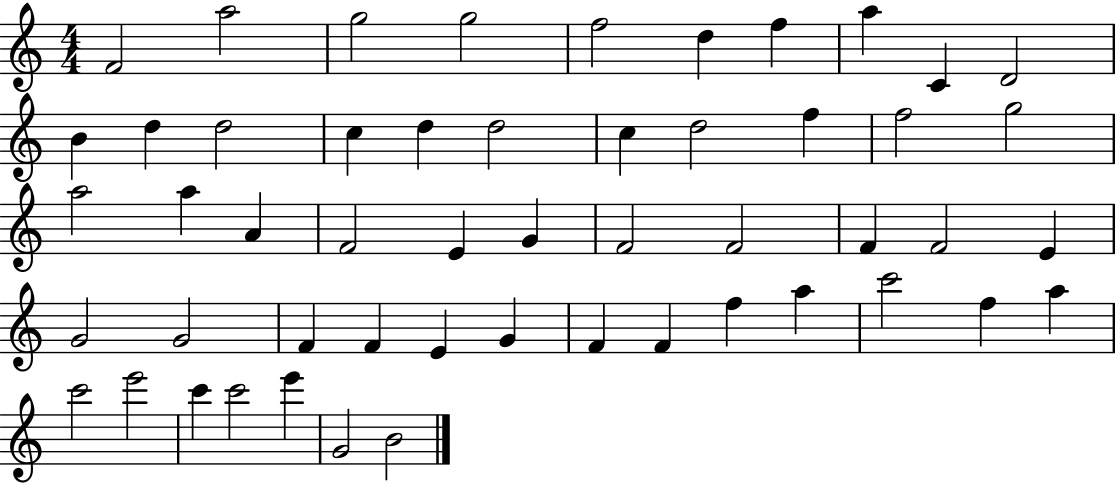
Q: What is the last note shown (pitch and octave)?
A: B4